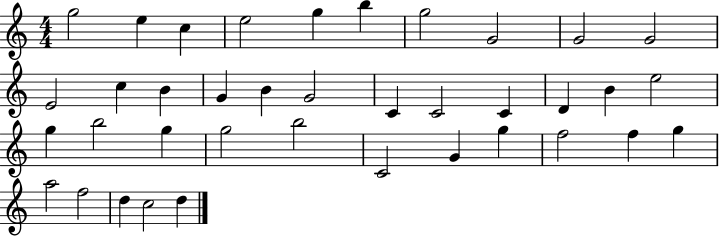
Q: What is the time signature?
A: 4/4